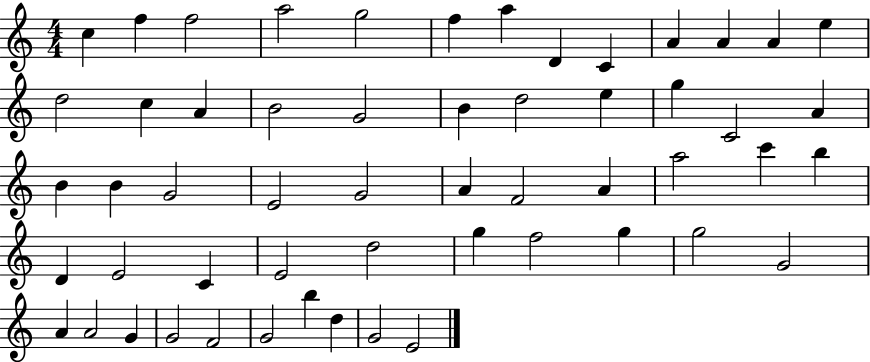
X:1
T:
M:4/4
L:1/8
K:C
c2 f2 f4 | a4 g4 | f2 a2 D2 C2 | A2 A2 A2 e2 |
d4 c2 A2 | B4 G4 | B2 d4 e2 | g2 C4 A2 |
B2 B2 G4 | E4 G4 | A2 F4 A2 | a4 c'2 b2 |
D2 E4 C2 | E4 d4 | g2 f4 g2 | g4 G4 |
A2 A4 G2 | G4 F4 | G4 b2 d2 | G4 E4 |]